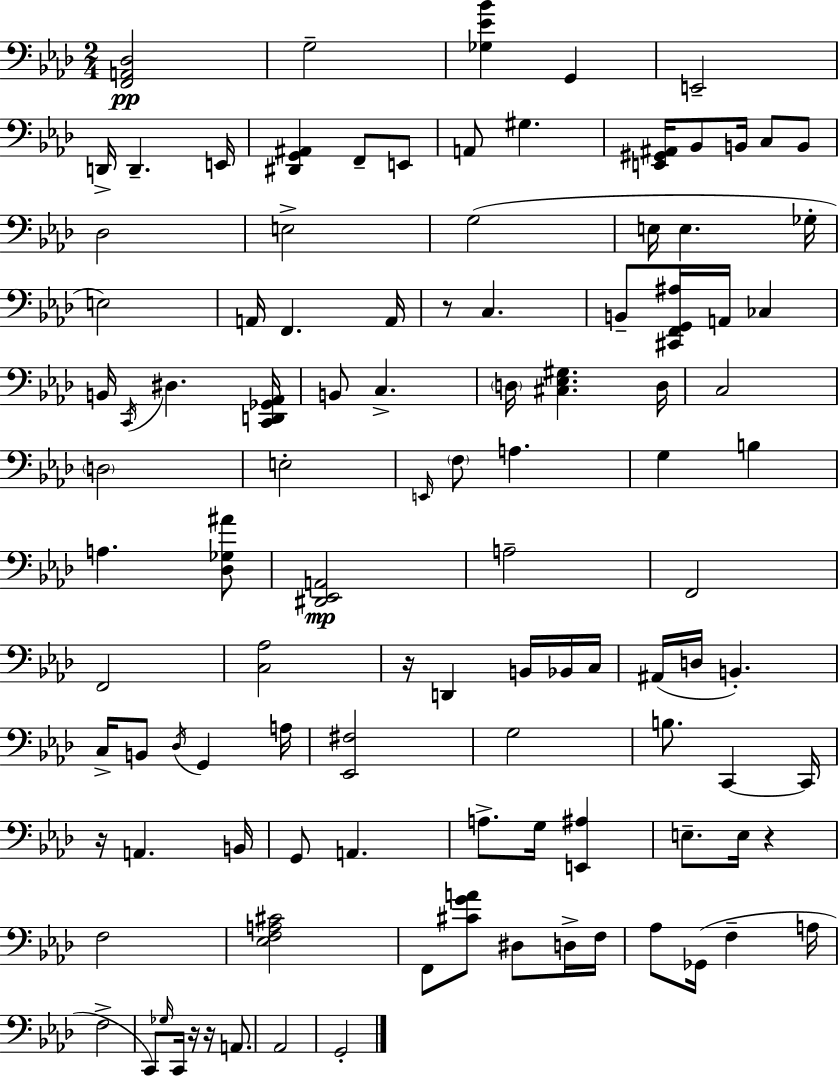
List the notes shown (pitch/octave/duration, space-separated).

[F2,A2,Db3]/h G3/h [Gb3,Eb4,Bb4]/q G2/q E2/h D2/s D2/q. E2/s [D#2,G2,A#2]/q F2/e E2/e A2/e G#3/q. [E2,G#2,A#2]/s Bb2/e B2/s C3/e B2/e Db3/h E3/h G3/h E3/s E3/q. Gb3/s E3/h A2/s F2/q. A2/s R/e C3/q. B2/e [C#2,F2,G2,A#3]/s A2/s Cb3/q B2/s {C2/s} D#3/q. [C2,D2,Gb2,Ab2]/s B2/e C3/q. D3/s [C#3,Eb3,G#3]/q. D3/s C3/h D3/h E3/h {E2/s} F3/e A3/q. G3/q B3/q A3/q. [Db3,Gb3,A#4]/e [D#2,Eb2,A2]/h A3/h F2/h F2/h [C3,Ab3]/h R/s D2/q B2/s Bb2/s C3/s A#2/s D3/s B2/q. C3/s B2/e {Db3/s} G2/q A3/s [Eb2,F#3]/h G3/h B3/e. C2/q C2/s R/s A2/q. B2/s G2/e A2/q. A3/e. G3/s [E2,A#3]/q E3/e. E3/s R/q F3/h [Eb3,F3,A3,C#4]/h F2/e [C#4,G4,A4]/e D#3/e D3/s F3/s Ab3/e Gb2/s F3/q A3/s F3/h C2/e {Gb3/s} C2/s R/s R/s A2/e. Ab2/h G2/h